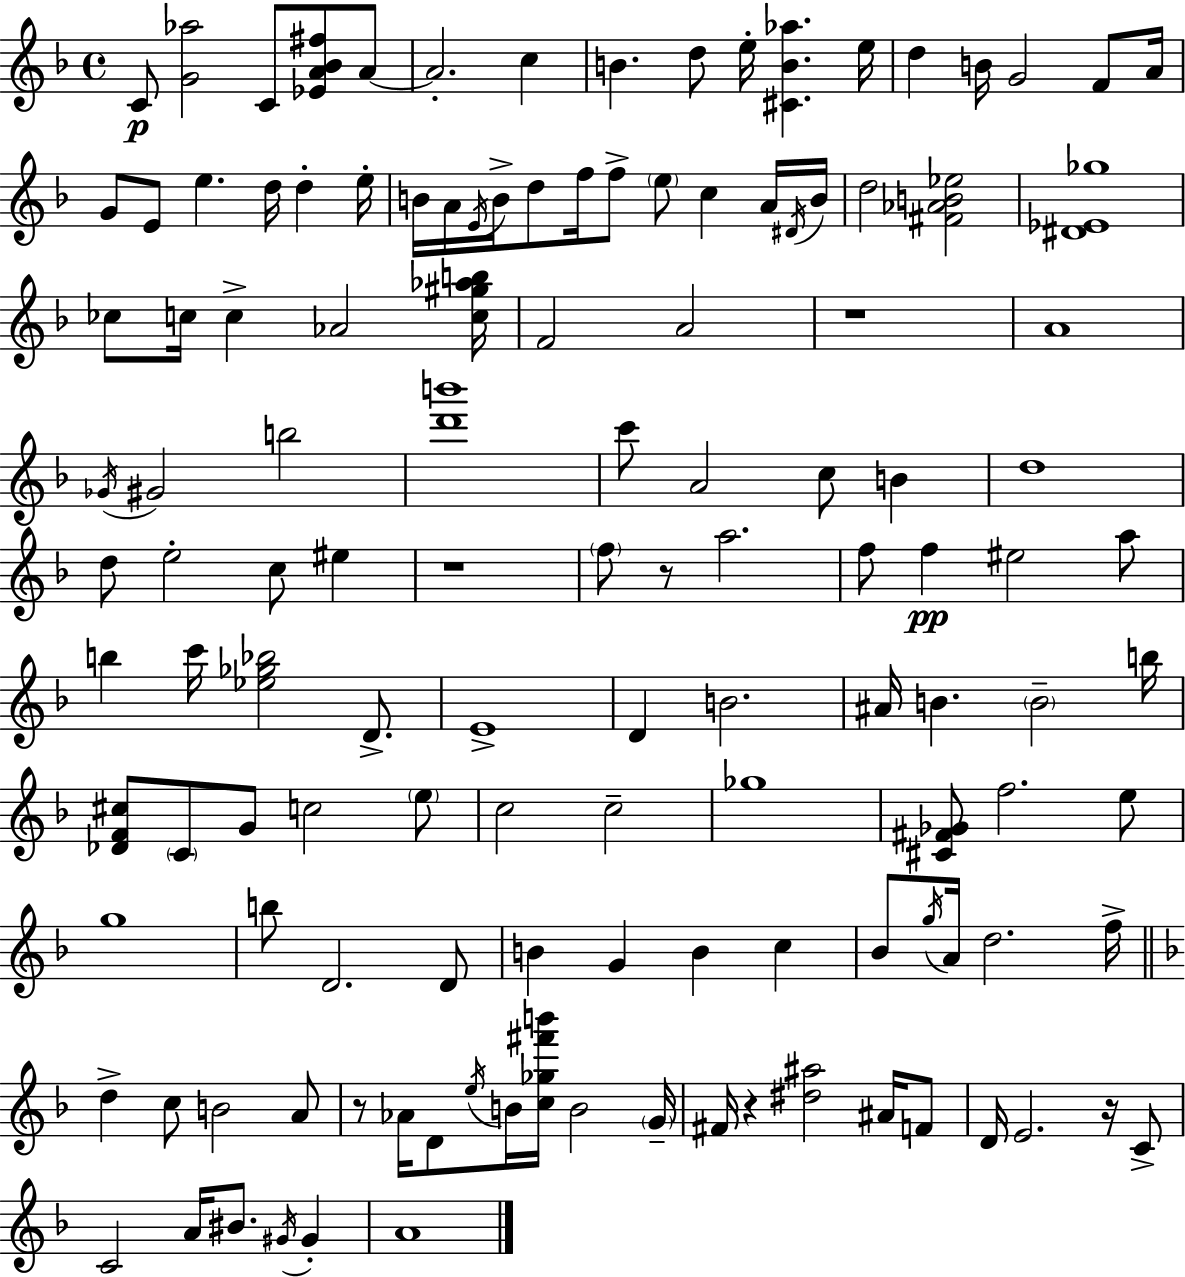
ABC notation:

X:1
T:
M:C
L:1/8
K:Dm
!p!C [G_a]4 C [_E=AB^f] =A- | .A6 c2 | =B3 d .e/2 [^C=B_a]3 e/2 | d2 =B/2 G4 F A/2 |
G E e3 d/2 .d2 .e/2 | =B/2 A/2 {/E/2} !accent!=B/2 d f/2 !accent!f e c2 A/2 {/^D/2} =B/2 | d4 [^F_A=B_e]4 | [^D_E_g]8 |
_c =c/2 !accent!=c2 _A4 [=c^g_a=b]/2 | F4 A4 | z8 | A8 |
{/_G/2} ^G4 =b4 | [d'=b']8 | c' A4 c =B2 | d8 |
d .e4 c ^e2 | z8 | f z a6 | f !pp!f2 ^e4 a |
=b2 c'/2 [_e_g_b]4 !accent!D3/2 | !accent!E8 | D2 =B6 | ^A/2 =B3 !tenuto!=B4 =b/2 |
[_DF^c] =C G =c4 e | c4 !tenuto!c4 | _g8 | [^C^F_G] =f6 e |
g8 | =b D6 D | =B2 G2 =B2 c2 | B {/g/2} A/2 d6 !accent!f/2 ||
K:F
!accent!d2 c =B4 A | z _A/2 D {/e/2} =B/2 [c_g^f'=b']/2 =B4 !tenuto!=G/2 | ^F/2 z2 [^d^a]4 ^A/2 =F | D/2 E6 z/2 !accent!C |
C4 A/2 ^B3/2 {/^G/2} .^G2 | A8 |]